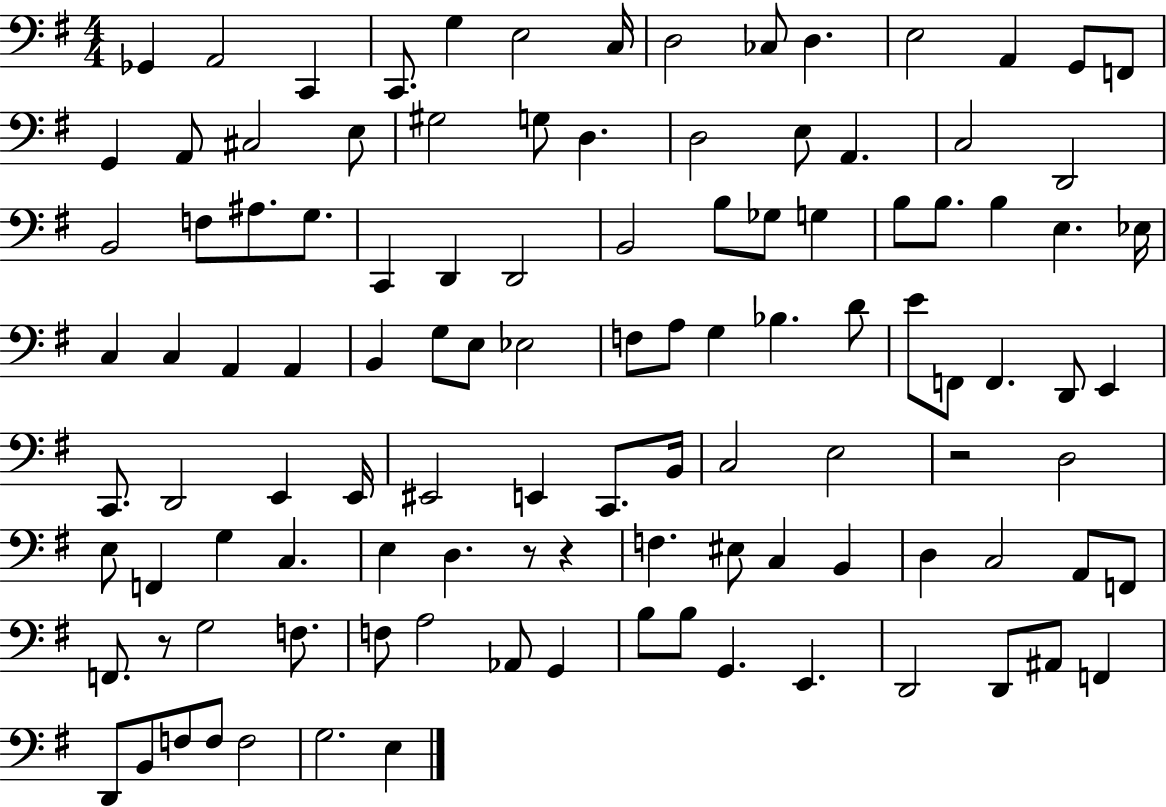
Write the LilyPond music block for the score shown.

{
  \clef bass
  \numericTimeSignature
  \time 4/4
  \key g \major
  ges,4 a,2 c,4 | c,8. g4 e2 c16 | d2 ces8 d4. | e2 a,4 g,8 f,8 | \break g,4 a,8 cis2 e8 | gis2 g8 d4. | d2 e8 a,4. | c2 d,2 | \break b,2 f8 ais8. g8. | c,4 d,4 d,2 | b,2 b8 ges8 g4 | b8 b8. b4 e4. ees16 | \break c4 c4 a,4 a,4 | b,4 g8 e8 ees2 | f8 a8 g4 bes4. d'8 | e'8 f,8 f,4. d,8 e,4 | \break c,8. d,2 e,4 e,16 | eis,2 e,4 c,8. b,16 | c2 e2 | r2 d2 | \break e8 f,4 g4 c4. | e4 d4. r8 r4 | f4. eis8 c4 b,4 | d4 c2 a,8 f,8 | \break f,8. r8 g2 f8. | f8 a2 aes,8 g,4 | b8 b8 g,4. e,4. | d,2 d,8 ais,8 f,4 | \break d,8 b,8 f8 f8 f2 | g2. e4 | \bar "|."
}